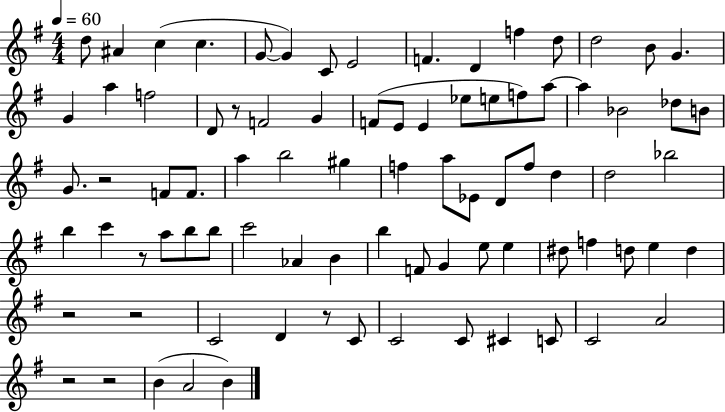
{
  \clef treble
  \numericTimeSignature
  \time 4/4
  \key g \major
  \tempo 4 = 60
  d''8 ais'4 c''4( c''4. | g'8~ g'4) c'8 e'2 | f'4. d'4 f''4 d''8 | d''2 b'8 g'4. | \break g'4 a''4 f''2 | d'8 r8 f'2 g'4 | f'8( e'8 e'4 ees''8 e''8 f''8) a''8~ | a''4 bes'2 des''8 b'8 | \break g'8. r2 f'8 f'8. | a''4 b''2 gis''4 | f''4 a''8 ees'8 d'8 f''8 d''4 | d''2 bes''2 | \break b''4 c'''4 r8 a''8 b''8 b''8 | c'''2 aes'4 b'4 | b''4 f'8 g'4 e''8 e''4 | dis''8 f''4 d''8 e''4 d''4 | \break r2 r2 | c'2 d'4 r8 c'8 | c'2 c'8 cis'4 c'8 | c'2 a'2 | \break r2 r2 | b'4( a'2 b'4) | \bar "|."
}